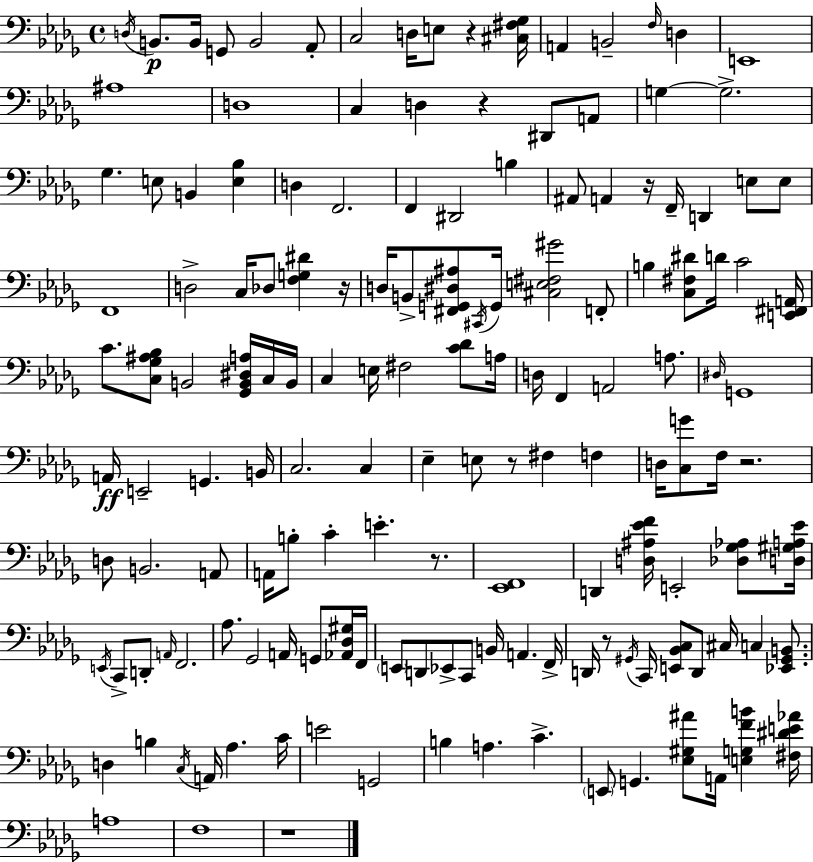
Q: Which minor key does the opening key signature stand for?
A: Bb minor